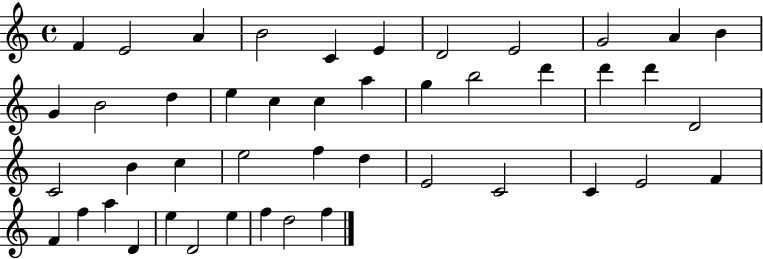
{
  \clef treble
  \time 4/4
  \defaultTimeSignature
  \key c \major
  f'4 e'2 a'4 | b'2 c'4 e'4 | d'2 e'2 | g'2 a'4 b'4 | \break g'4 b'2 d''4 | e''4 c''4 c''4 a''4 | g''4 b''2 d'''4 | d'''4 d'''4 d'2 | \break c'2 b'4 c''4 | e''2 f''4 d''4 | e'2 c'2 | c'4 e'2 f'4 | \break f'4 f''4 a''4 d'4 | e''4 d'2 e''4 | f''4 d''2 f''4 | \bar "|."
}